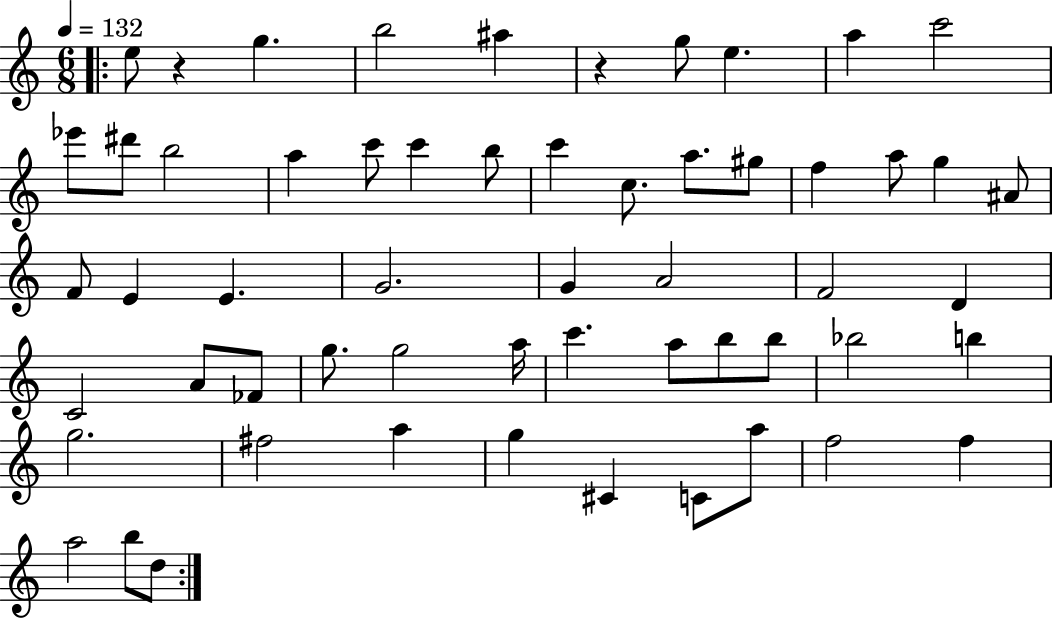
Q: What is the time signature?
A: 6/8